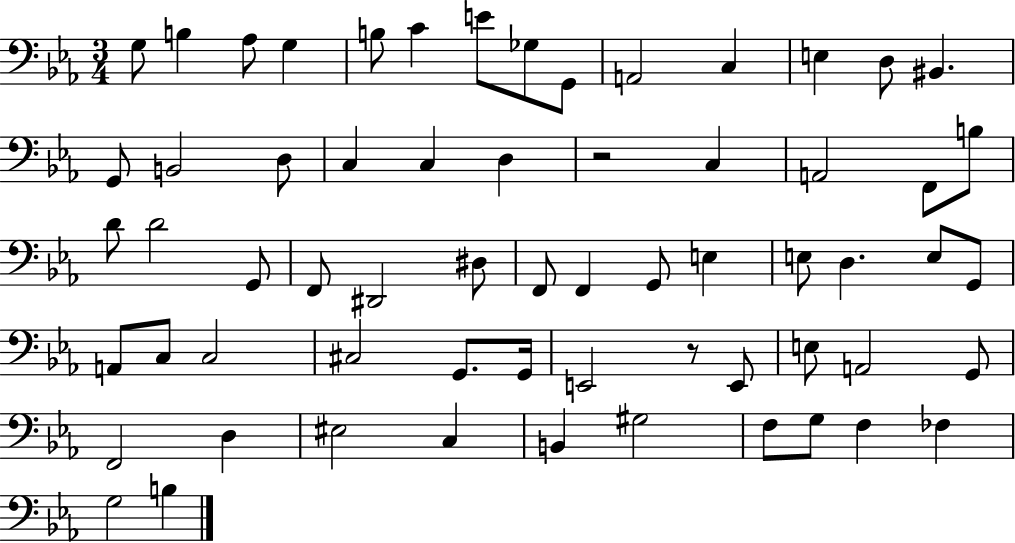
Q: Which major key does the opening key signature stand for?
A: Eb major